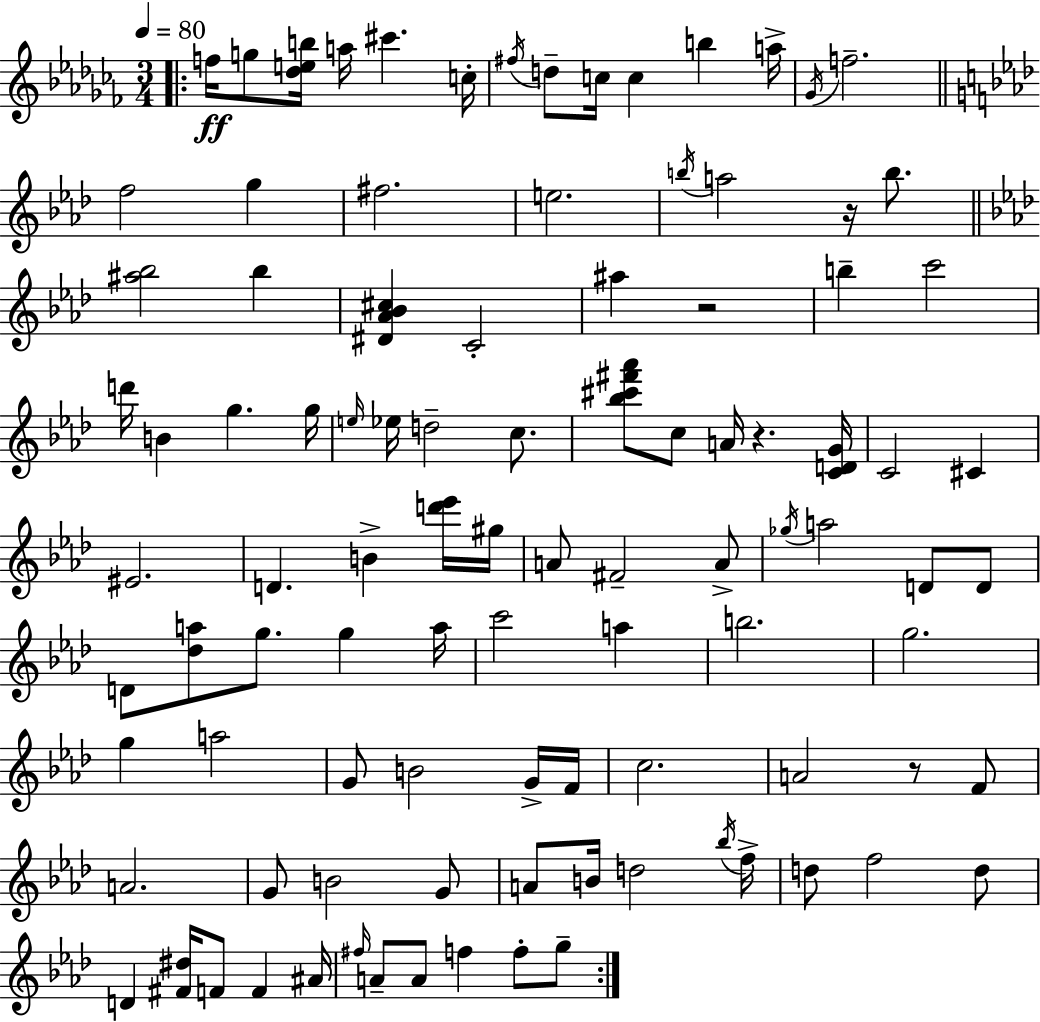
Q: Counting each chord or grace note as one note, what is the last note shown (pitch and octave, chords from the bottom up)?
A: G5